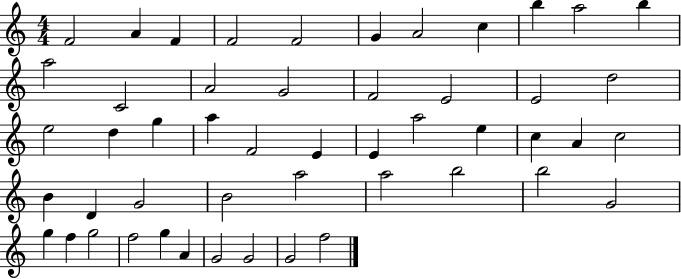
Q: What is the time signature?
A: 4/4